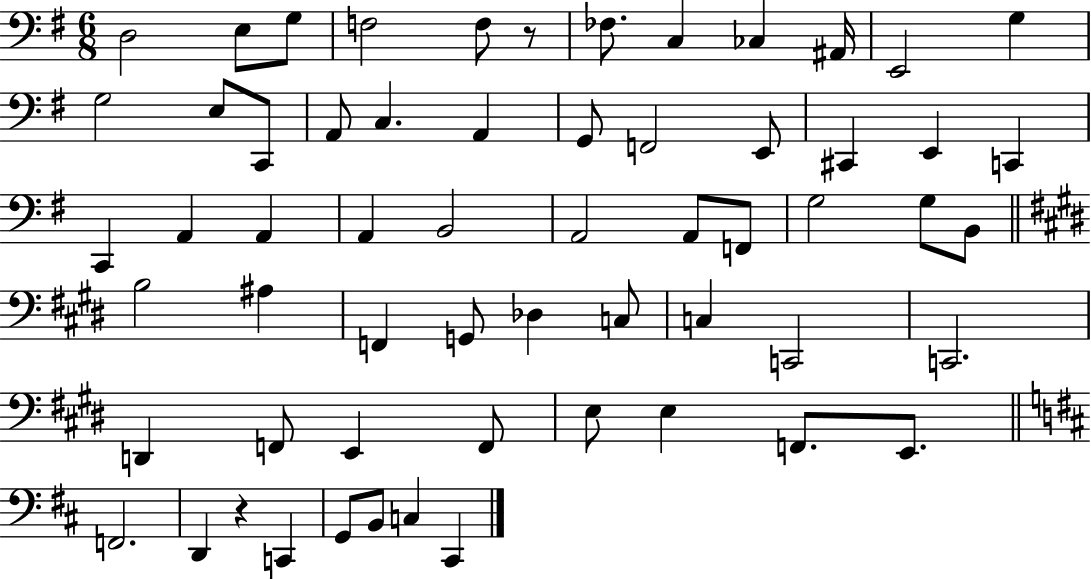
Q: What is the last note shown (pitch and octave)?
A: C#2